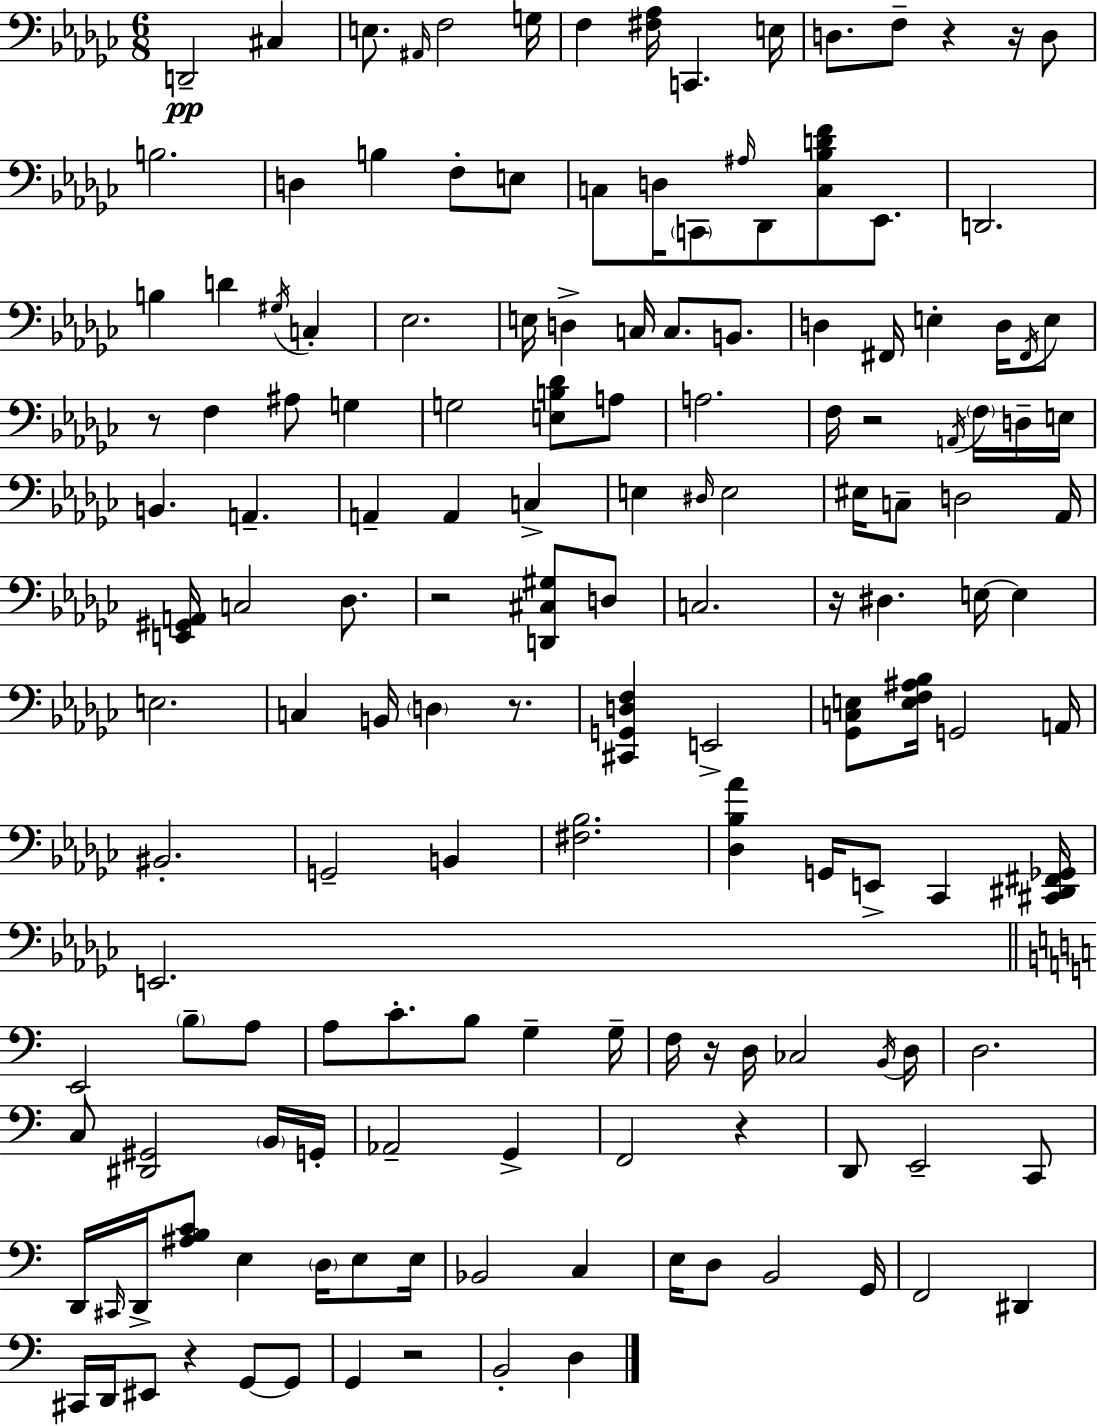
{
  \clef bass
  \numericTimeSignature
  \time 6/8
  \key ees \minor
  d,2--\pp cis4 | e8. \grace { ais,16 } f2 g16 | f4 <fis aes>16 c,4. e16 | d8. f8-- r4 r16 d8 | \break b2. | d4 b4 f8-. e8 | c8 d16 \parenthesize c,8 \grace { ais16 } des,8 <c bes d' f'>8 ees,8. | d,2. | \break b4 d'4 \acciaccatura { gis16 } c4-. | ees2. | e16 d4-> c16 c8. b,8. | d4 fis,16 e4-. d16 \acciaccatura { fis,16 } e8 | \break r8 f4 ais8 g4 | g2 <e b des'>8 a8 | a2. | f16 r2 \acciaccatura { a,16 } \parenthesize f16 d16-- e16 | \break b,4. a,4.-- | a,4-- a,4 c4-> | e4 \grace { dis16 } e2 | eis16 c8-- d2 aes,16 | \break <e, gis, a,>16 c2 des8. | r2 <d, cis gis>8 d8 | c2. | r16 dis4. e16~ e4 | \break e2. | c4 b,16 \parenthesize d4 r8. | <cis, g, d f>4 e,2-> | <ges, c e>8 <e f ais bes>16 g,2 a,16 | \break bis,2.-. | g,2-- b,4 | <fis bes>2. | <des bes aes'>4 g,16 e,8-> ces,4 <cis, dis, fis, ges,>16 | \break e,2. | \bar "||" \break \key a \minor e,2 \parenthesize b8-- a8 | a8 c'8.-. b8 g4-- g16-- | f16 r16 d16 ces2 \acciaccatura { b,16 } d16 | d2. | \break c8 <dis, gis,>2 \parenthesize b,16 g,16-. | aes,2-- g,4-> | f,2 r4 | d,8 e,2-- c,8 | \break d,16 \grace { cis,16 } d,16-> <ais b c'>8 e4 \parenthesize d16 e8 e16 | bes,2 c4 | e16 d8 b,2 g,16 | f,2 dis,4 | \break cis,16 d,16 eis,8 r4 g,8~ g,8 | g,4 r2 | b,2-. d4 | \bar "|."
}